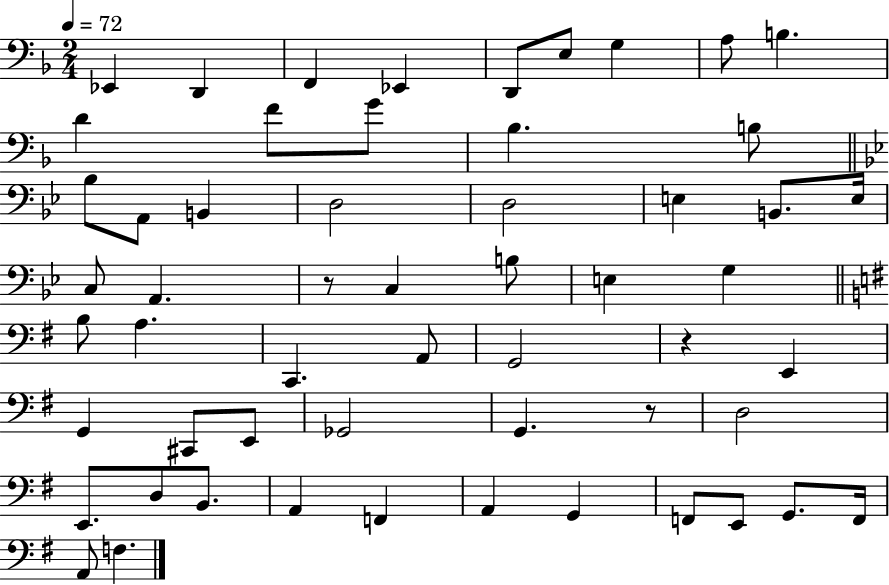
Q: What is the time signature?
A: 2/4